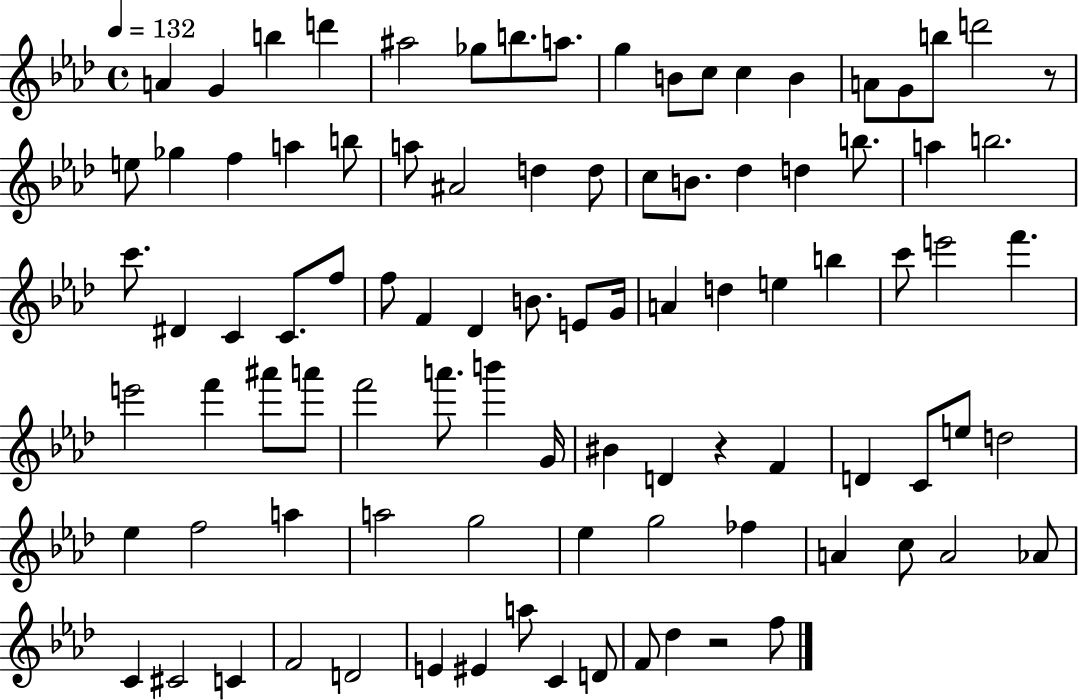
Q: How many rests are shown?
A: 3